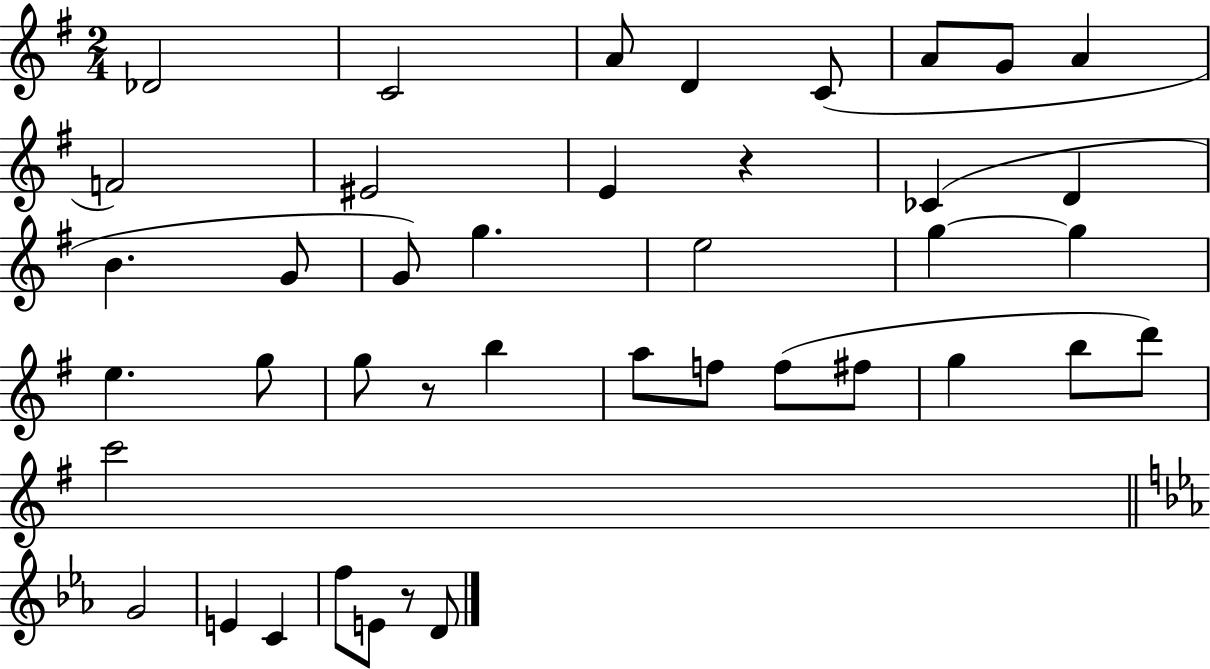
{
  \clef treble
  \numericTimeSignature
  \time 2/4
  \key g \major
  des'2 | c'2 | a'8 d'4 c'8( | a'8 g'8 a'4 | \break f'2) | eis'2 | e'4 r4 | ces'4( d'4 | \break b'4. g'8 | g'8) g''4. | e''2 | g''4~ g''4 | \break e''4. g''8 | g''8 r8 b''4 | a''8 f''8 f''8( fis''8 | g''4 b''8 d'''8) | \break c'''2 | \bar "||" \break \key ees \major g'2 | e'4 c'4 | f''8 e'8 r8 d'8 | \bar "|."
}